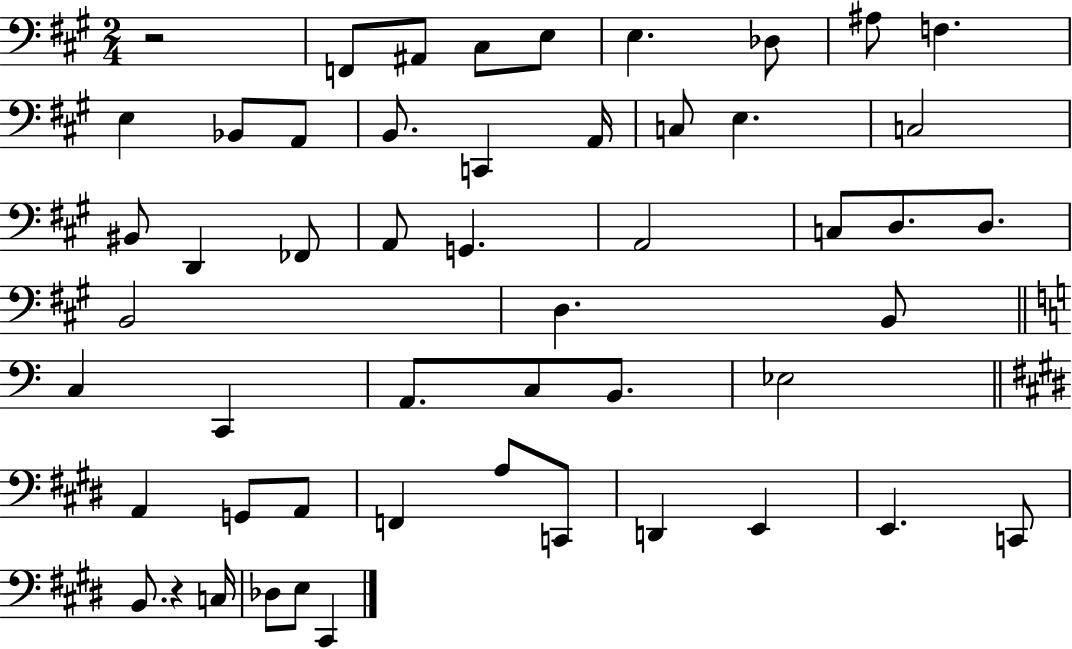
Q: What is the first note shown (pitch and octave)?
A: F2